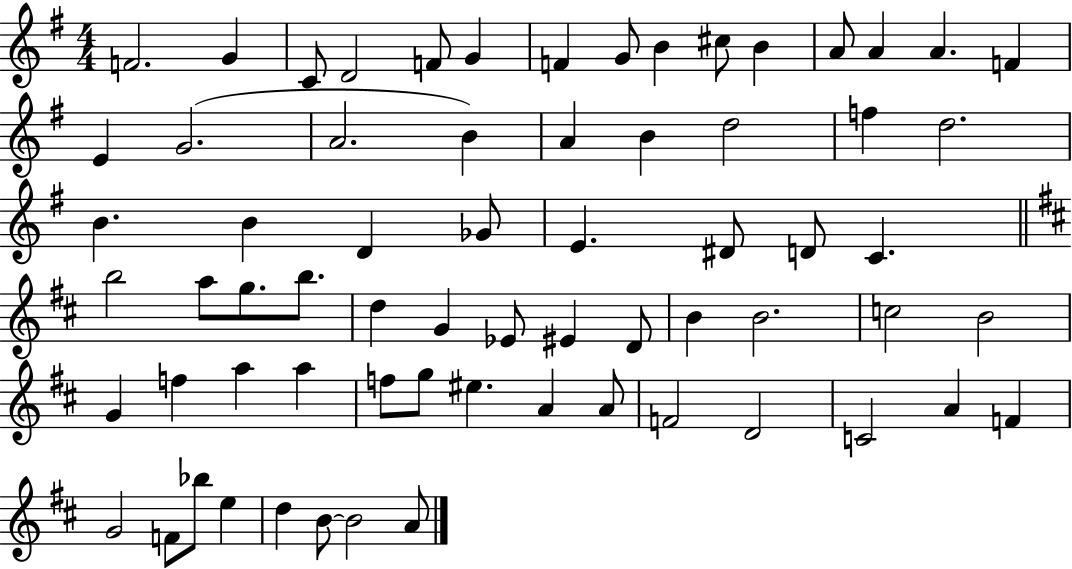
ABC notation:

X:1
T:
M:4/4
L:1/8
K:G
=F6 G2 | C D4 =F G2 | =F2 G B2 ^c B2 | A A2 A3 =F2 |
E2 (G6 | A6 B2) | A2 B2 d4 | =f2 d6 |
B3 B2 D2 _G | E3 ^D =D C3 ||
K:D
b4 a g3/2 b3/2 | d2 G2 _E ^E2 D | B2 B6 | =c4 B4 |
G2 =f2 a2 a2 | =f g ^e3 A2 A | =F4 D4 | =C4 A2 =F2 |
G4 =F _b e2 | d2 B- B4 A |]